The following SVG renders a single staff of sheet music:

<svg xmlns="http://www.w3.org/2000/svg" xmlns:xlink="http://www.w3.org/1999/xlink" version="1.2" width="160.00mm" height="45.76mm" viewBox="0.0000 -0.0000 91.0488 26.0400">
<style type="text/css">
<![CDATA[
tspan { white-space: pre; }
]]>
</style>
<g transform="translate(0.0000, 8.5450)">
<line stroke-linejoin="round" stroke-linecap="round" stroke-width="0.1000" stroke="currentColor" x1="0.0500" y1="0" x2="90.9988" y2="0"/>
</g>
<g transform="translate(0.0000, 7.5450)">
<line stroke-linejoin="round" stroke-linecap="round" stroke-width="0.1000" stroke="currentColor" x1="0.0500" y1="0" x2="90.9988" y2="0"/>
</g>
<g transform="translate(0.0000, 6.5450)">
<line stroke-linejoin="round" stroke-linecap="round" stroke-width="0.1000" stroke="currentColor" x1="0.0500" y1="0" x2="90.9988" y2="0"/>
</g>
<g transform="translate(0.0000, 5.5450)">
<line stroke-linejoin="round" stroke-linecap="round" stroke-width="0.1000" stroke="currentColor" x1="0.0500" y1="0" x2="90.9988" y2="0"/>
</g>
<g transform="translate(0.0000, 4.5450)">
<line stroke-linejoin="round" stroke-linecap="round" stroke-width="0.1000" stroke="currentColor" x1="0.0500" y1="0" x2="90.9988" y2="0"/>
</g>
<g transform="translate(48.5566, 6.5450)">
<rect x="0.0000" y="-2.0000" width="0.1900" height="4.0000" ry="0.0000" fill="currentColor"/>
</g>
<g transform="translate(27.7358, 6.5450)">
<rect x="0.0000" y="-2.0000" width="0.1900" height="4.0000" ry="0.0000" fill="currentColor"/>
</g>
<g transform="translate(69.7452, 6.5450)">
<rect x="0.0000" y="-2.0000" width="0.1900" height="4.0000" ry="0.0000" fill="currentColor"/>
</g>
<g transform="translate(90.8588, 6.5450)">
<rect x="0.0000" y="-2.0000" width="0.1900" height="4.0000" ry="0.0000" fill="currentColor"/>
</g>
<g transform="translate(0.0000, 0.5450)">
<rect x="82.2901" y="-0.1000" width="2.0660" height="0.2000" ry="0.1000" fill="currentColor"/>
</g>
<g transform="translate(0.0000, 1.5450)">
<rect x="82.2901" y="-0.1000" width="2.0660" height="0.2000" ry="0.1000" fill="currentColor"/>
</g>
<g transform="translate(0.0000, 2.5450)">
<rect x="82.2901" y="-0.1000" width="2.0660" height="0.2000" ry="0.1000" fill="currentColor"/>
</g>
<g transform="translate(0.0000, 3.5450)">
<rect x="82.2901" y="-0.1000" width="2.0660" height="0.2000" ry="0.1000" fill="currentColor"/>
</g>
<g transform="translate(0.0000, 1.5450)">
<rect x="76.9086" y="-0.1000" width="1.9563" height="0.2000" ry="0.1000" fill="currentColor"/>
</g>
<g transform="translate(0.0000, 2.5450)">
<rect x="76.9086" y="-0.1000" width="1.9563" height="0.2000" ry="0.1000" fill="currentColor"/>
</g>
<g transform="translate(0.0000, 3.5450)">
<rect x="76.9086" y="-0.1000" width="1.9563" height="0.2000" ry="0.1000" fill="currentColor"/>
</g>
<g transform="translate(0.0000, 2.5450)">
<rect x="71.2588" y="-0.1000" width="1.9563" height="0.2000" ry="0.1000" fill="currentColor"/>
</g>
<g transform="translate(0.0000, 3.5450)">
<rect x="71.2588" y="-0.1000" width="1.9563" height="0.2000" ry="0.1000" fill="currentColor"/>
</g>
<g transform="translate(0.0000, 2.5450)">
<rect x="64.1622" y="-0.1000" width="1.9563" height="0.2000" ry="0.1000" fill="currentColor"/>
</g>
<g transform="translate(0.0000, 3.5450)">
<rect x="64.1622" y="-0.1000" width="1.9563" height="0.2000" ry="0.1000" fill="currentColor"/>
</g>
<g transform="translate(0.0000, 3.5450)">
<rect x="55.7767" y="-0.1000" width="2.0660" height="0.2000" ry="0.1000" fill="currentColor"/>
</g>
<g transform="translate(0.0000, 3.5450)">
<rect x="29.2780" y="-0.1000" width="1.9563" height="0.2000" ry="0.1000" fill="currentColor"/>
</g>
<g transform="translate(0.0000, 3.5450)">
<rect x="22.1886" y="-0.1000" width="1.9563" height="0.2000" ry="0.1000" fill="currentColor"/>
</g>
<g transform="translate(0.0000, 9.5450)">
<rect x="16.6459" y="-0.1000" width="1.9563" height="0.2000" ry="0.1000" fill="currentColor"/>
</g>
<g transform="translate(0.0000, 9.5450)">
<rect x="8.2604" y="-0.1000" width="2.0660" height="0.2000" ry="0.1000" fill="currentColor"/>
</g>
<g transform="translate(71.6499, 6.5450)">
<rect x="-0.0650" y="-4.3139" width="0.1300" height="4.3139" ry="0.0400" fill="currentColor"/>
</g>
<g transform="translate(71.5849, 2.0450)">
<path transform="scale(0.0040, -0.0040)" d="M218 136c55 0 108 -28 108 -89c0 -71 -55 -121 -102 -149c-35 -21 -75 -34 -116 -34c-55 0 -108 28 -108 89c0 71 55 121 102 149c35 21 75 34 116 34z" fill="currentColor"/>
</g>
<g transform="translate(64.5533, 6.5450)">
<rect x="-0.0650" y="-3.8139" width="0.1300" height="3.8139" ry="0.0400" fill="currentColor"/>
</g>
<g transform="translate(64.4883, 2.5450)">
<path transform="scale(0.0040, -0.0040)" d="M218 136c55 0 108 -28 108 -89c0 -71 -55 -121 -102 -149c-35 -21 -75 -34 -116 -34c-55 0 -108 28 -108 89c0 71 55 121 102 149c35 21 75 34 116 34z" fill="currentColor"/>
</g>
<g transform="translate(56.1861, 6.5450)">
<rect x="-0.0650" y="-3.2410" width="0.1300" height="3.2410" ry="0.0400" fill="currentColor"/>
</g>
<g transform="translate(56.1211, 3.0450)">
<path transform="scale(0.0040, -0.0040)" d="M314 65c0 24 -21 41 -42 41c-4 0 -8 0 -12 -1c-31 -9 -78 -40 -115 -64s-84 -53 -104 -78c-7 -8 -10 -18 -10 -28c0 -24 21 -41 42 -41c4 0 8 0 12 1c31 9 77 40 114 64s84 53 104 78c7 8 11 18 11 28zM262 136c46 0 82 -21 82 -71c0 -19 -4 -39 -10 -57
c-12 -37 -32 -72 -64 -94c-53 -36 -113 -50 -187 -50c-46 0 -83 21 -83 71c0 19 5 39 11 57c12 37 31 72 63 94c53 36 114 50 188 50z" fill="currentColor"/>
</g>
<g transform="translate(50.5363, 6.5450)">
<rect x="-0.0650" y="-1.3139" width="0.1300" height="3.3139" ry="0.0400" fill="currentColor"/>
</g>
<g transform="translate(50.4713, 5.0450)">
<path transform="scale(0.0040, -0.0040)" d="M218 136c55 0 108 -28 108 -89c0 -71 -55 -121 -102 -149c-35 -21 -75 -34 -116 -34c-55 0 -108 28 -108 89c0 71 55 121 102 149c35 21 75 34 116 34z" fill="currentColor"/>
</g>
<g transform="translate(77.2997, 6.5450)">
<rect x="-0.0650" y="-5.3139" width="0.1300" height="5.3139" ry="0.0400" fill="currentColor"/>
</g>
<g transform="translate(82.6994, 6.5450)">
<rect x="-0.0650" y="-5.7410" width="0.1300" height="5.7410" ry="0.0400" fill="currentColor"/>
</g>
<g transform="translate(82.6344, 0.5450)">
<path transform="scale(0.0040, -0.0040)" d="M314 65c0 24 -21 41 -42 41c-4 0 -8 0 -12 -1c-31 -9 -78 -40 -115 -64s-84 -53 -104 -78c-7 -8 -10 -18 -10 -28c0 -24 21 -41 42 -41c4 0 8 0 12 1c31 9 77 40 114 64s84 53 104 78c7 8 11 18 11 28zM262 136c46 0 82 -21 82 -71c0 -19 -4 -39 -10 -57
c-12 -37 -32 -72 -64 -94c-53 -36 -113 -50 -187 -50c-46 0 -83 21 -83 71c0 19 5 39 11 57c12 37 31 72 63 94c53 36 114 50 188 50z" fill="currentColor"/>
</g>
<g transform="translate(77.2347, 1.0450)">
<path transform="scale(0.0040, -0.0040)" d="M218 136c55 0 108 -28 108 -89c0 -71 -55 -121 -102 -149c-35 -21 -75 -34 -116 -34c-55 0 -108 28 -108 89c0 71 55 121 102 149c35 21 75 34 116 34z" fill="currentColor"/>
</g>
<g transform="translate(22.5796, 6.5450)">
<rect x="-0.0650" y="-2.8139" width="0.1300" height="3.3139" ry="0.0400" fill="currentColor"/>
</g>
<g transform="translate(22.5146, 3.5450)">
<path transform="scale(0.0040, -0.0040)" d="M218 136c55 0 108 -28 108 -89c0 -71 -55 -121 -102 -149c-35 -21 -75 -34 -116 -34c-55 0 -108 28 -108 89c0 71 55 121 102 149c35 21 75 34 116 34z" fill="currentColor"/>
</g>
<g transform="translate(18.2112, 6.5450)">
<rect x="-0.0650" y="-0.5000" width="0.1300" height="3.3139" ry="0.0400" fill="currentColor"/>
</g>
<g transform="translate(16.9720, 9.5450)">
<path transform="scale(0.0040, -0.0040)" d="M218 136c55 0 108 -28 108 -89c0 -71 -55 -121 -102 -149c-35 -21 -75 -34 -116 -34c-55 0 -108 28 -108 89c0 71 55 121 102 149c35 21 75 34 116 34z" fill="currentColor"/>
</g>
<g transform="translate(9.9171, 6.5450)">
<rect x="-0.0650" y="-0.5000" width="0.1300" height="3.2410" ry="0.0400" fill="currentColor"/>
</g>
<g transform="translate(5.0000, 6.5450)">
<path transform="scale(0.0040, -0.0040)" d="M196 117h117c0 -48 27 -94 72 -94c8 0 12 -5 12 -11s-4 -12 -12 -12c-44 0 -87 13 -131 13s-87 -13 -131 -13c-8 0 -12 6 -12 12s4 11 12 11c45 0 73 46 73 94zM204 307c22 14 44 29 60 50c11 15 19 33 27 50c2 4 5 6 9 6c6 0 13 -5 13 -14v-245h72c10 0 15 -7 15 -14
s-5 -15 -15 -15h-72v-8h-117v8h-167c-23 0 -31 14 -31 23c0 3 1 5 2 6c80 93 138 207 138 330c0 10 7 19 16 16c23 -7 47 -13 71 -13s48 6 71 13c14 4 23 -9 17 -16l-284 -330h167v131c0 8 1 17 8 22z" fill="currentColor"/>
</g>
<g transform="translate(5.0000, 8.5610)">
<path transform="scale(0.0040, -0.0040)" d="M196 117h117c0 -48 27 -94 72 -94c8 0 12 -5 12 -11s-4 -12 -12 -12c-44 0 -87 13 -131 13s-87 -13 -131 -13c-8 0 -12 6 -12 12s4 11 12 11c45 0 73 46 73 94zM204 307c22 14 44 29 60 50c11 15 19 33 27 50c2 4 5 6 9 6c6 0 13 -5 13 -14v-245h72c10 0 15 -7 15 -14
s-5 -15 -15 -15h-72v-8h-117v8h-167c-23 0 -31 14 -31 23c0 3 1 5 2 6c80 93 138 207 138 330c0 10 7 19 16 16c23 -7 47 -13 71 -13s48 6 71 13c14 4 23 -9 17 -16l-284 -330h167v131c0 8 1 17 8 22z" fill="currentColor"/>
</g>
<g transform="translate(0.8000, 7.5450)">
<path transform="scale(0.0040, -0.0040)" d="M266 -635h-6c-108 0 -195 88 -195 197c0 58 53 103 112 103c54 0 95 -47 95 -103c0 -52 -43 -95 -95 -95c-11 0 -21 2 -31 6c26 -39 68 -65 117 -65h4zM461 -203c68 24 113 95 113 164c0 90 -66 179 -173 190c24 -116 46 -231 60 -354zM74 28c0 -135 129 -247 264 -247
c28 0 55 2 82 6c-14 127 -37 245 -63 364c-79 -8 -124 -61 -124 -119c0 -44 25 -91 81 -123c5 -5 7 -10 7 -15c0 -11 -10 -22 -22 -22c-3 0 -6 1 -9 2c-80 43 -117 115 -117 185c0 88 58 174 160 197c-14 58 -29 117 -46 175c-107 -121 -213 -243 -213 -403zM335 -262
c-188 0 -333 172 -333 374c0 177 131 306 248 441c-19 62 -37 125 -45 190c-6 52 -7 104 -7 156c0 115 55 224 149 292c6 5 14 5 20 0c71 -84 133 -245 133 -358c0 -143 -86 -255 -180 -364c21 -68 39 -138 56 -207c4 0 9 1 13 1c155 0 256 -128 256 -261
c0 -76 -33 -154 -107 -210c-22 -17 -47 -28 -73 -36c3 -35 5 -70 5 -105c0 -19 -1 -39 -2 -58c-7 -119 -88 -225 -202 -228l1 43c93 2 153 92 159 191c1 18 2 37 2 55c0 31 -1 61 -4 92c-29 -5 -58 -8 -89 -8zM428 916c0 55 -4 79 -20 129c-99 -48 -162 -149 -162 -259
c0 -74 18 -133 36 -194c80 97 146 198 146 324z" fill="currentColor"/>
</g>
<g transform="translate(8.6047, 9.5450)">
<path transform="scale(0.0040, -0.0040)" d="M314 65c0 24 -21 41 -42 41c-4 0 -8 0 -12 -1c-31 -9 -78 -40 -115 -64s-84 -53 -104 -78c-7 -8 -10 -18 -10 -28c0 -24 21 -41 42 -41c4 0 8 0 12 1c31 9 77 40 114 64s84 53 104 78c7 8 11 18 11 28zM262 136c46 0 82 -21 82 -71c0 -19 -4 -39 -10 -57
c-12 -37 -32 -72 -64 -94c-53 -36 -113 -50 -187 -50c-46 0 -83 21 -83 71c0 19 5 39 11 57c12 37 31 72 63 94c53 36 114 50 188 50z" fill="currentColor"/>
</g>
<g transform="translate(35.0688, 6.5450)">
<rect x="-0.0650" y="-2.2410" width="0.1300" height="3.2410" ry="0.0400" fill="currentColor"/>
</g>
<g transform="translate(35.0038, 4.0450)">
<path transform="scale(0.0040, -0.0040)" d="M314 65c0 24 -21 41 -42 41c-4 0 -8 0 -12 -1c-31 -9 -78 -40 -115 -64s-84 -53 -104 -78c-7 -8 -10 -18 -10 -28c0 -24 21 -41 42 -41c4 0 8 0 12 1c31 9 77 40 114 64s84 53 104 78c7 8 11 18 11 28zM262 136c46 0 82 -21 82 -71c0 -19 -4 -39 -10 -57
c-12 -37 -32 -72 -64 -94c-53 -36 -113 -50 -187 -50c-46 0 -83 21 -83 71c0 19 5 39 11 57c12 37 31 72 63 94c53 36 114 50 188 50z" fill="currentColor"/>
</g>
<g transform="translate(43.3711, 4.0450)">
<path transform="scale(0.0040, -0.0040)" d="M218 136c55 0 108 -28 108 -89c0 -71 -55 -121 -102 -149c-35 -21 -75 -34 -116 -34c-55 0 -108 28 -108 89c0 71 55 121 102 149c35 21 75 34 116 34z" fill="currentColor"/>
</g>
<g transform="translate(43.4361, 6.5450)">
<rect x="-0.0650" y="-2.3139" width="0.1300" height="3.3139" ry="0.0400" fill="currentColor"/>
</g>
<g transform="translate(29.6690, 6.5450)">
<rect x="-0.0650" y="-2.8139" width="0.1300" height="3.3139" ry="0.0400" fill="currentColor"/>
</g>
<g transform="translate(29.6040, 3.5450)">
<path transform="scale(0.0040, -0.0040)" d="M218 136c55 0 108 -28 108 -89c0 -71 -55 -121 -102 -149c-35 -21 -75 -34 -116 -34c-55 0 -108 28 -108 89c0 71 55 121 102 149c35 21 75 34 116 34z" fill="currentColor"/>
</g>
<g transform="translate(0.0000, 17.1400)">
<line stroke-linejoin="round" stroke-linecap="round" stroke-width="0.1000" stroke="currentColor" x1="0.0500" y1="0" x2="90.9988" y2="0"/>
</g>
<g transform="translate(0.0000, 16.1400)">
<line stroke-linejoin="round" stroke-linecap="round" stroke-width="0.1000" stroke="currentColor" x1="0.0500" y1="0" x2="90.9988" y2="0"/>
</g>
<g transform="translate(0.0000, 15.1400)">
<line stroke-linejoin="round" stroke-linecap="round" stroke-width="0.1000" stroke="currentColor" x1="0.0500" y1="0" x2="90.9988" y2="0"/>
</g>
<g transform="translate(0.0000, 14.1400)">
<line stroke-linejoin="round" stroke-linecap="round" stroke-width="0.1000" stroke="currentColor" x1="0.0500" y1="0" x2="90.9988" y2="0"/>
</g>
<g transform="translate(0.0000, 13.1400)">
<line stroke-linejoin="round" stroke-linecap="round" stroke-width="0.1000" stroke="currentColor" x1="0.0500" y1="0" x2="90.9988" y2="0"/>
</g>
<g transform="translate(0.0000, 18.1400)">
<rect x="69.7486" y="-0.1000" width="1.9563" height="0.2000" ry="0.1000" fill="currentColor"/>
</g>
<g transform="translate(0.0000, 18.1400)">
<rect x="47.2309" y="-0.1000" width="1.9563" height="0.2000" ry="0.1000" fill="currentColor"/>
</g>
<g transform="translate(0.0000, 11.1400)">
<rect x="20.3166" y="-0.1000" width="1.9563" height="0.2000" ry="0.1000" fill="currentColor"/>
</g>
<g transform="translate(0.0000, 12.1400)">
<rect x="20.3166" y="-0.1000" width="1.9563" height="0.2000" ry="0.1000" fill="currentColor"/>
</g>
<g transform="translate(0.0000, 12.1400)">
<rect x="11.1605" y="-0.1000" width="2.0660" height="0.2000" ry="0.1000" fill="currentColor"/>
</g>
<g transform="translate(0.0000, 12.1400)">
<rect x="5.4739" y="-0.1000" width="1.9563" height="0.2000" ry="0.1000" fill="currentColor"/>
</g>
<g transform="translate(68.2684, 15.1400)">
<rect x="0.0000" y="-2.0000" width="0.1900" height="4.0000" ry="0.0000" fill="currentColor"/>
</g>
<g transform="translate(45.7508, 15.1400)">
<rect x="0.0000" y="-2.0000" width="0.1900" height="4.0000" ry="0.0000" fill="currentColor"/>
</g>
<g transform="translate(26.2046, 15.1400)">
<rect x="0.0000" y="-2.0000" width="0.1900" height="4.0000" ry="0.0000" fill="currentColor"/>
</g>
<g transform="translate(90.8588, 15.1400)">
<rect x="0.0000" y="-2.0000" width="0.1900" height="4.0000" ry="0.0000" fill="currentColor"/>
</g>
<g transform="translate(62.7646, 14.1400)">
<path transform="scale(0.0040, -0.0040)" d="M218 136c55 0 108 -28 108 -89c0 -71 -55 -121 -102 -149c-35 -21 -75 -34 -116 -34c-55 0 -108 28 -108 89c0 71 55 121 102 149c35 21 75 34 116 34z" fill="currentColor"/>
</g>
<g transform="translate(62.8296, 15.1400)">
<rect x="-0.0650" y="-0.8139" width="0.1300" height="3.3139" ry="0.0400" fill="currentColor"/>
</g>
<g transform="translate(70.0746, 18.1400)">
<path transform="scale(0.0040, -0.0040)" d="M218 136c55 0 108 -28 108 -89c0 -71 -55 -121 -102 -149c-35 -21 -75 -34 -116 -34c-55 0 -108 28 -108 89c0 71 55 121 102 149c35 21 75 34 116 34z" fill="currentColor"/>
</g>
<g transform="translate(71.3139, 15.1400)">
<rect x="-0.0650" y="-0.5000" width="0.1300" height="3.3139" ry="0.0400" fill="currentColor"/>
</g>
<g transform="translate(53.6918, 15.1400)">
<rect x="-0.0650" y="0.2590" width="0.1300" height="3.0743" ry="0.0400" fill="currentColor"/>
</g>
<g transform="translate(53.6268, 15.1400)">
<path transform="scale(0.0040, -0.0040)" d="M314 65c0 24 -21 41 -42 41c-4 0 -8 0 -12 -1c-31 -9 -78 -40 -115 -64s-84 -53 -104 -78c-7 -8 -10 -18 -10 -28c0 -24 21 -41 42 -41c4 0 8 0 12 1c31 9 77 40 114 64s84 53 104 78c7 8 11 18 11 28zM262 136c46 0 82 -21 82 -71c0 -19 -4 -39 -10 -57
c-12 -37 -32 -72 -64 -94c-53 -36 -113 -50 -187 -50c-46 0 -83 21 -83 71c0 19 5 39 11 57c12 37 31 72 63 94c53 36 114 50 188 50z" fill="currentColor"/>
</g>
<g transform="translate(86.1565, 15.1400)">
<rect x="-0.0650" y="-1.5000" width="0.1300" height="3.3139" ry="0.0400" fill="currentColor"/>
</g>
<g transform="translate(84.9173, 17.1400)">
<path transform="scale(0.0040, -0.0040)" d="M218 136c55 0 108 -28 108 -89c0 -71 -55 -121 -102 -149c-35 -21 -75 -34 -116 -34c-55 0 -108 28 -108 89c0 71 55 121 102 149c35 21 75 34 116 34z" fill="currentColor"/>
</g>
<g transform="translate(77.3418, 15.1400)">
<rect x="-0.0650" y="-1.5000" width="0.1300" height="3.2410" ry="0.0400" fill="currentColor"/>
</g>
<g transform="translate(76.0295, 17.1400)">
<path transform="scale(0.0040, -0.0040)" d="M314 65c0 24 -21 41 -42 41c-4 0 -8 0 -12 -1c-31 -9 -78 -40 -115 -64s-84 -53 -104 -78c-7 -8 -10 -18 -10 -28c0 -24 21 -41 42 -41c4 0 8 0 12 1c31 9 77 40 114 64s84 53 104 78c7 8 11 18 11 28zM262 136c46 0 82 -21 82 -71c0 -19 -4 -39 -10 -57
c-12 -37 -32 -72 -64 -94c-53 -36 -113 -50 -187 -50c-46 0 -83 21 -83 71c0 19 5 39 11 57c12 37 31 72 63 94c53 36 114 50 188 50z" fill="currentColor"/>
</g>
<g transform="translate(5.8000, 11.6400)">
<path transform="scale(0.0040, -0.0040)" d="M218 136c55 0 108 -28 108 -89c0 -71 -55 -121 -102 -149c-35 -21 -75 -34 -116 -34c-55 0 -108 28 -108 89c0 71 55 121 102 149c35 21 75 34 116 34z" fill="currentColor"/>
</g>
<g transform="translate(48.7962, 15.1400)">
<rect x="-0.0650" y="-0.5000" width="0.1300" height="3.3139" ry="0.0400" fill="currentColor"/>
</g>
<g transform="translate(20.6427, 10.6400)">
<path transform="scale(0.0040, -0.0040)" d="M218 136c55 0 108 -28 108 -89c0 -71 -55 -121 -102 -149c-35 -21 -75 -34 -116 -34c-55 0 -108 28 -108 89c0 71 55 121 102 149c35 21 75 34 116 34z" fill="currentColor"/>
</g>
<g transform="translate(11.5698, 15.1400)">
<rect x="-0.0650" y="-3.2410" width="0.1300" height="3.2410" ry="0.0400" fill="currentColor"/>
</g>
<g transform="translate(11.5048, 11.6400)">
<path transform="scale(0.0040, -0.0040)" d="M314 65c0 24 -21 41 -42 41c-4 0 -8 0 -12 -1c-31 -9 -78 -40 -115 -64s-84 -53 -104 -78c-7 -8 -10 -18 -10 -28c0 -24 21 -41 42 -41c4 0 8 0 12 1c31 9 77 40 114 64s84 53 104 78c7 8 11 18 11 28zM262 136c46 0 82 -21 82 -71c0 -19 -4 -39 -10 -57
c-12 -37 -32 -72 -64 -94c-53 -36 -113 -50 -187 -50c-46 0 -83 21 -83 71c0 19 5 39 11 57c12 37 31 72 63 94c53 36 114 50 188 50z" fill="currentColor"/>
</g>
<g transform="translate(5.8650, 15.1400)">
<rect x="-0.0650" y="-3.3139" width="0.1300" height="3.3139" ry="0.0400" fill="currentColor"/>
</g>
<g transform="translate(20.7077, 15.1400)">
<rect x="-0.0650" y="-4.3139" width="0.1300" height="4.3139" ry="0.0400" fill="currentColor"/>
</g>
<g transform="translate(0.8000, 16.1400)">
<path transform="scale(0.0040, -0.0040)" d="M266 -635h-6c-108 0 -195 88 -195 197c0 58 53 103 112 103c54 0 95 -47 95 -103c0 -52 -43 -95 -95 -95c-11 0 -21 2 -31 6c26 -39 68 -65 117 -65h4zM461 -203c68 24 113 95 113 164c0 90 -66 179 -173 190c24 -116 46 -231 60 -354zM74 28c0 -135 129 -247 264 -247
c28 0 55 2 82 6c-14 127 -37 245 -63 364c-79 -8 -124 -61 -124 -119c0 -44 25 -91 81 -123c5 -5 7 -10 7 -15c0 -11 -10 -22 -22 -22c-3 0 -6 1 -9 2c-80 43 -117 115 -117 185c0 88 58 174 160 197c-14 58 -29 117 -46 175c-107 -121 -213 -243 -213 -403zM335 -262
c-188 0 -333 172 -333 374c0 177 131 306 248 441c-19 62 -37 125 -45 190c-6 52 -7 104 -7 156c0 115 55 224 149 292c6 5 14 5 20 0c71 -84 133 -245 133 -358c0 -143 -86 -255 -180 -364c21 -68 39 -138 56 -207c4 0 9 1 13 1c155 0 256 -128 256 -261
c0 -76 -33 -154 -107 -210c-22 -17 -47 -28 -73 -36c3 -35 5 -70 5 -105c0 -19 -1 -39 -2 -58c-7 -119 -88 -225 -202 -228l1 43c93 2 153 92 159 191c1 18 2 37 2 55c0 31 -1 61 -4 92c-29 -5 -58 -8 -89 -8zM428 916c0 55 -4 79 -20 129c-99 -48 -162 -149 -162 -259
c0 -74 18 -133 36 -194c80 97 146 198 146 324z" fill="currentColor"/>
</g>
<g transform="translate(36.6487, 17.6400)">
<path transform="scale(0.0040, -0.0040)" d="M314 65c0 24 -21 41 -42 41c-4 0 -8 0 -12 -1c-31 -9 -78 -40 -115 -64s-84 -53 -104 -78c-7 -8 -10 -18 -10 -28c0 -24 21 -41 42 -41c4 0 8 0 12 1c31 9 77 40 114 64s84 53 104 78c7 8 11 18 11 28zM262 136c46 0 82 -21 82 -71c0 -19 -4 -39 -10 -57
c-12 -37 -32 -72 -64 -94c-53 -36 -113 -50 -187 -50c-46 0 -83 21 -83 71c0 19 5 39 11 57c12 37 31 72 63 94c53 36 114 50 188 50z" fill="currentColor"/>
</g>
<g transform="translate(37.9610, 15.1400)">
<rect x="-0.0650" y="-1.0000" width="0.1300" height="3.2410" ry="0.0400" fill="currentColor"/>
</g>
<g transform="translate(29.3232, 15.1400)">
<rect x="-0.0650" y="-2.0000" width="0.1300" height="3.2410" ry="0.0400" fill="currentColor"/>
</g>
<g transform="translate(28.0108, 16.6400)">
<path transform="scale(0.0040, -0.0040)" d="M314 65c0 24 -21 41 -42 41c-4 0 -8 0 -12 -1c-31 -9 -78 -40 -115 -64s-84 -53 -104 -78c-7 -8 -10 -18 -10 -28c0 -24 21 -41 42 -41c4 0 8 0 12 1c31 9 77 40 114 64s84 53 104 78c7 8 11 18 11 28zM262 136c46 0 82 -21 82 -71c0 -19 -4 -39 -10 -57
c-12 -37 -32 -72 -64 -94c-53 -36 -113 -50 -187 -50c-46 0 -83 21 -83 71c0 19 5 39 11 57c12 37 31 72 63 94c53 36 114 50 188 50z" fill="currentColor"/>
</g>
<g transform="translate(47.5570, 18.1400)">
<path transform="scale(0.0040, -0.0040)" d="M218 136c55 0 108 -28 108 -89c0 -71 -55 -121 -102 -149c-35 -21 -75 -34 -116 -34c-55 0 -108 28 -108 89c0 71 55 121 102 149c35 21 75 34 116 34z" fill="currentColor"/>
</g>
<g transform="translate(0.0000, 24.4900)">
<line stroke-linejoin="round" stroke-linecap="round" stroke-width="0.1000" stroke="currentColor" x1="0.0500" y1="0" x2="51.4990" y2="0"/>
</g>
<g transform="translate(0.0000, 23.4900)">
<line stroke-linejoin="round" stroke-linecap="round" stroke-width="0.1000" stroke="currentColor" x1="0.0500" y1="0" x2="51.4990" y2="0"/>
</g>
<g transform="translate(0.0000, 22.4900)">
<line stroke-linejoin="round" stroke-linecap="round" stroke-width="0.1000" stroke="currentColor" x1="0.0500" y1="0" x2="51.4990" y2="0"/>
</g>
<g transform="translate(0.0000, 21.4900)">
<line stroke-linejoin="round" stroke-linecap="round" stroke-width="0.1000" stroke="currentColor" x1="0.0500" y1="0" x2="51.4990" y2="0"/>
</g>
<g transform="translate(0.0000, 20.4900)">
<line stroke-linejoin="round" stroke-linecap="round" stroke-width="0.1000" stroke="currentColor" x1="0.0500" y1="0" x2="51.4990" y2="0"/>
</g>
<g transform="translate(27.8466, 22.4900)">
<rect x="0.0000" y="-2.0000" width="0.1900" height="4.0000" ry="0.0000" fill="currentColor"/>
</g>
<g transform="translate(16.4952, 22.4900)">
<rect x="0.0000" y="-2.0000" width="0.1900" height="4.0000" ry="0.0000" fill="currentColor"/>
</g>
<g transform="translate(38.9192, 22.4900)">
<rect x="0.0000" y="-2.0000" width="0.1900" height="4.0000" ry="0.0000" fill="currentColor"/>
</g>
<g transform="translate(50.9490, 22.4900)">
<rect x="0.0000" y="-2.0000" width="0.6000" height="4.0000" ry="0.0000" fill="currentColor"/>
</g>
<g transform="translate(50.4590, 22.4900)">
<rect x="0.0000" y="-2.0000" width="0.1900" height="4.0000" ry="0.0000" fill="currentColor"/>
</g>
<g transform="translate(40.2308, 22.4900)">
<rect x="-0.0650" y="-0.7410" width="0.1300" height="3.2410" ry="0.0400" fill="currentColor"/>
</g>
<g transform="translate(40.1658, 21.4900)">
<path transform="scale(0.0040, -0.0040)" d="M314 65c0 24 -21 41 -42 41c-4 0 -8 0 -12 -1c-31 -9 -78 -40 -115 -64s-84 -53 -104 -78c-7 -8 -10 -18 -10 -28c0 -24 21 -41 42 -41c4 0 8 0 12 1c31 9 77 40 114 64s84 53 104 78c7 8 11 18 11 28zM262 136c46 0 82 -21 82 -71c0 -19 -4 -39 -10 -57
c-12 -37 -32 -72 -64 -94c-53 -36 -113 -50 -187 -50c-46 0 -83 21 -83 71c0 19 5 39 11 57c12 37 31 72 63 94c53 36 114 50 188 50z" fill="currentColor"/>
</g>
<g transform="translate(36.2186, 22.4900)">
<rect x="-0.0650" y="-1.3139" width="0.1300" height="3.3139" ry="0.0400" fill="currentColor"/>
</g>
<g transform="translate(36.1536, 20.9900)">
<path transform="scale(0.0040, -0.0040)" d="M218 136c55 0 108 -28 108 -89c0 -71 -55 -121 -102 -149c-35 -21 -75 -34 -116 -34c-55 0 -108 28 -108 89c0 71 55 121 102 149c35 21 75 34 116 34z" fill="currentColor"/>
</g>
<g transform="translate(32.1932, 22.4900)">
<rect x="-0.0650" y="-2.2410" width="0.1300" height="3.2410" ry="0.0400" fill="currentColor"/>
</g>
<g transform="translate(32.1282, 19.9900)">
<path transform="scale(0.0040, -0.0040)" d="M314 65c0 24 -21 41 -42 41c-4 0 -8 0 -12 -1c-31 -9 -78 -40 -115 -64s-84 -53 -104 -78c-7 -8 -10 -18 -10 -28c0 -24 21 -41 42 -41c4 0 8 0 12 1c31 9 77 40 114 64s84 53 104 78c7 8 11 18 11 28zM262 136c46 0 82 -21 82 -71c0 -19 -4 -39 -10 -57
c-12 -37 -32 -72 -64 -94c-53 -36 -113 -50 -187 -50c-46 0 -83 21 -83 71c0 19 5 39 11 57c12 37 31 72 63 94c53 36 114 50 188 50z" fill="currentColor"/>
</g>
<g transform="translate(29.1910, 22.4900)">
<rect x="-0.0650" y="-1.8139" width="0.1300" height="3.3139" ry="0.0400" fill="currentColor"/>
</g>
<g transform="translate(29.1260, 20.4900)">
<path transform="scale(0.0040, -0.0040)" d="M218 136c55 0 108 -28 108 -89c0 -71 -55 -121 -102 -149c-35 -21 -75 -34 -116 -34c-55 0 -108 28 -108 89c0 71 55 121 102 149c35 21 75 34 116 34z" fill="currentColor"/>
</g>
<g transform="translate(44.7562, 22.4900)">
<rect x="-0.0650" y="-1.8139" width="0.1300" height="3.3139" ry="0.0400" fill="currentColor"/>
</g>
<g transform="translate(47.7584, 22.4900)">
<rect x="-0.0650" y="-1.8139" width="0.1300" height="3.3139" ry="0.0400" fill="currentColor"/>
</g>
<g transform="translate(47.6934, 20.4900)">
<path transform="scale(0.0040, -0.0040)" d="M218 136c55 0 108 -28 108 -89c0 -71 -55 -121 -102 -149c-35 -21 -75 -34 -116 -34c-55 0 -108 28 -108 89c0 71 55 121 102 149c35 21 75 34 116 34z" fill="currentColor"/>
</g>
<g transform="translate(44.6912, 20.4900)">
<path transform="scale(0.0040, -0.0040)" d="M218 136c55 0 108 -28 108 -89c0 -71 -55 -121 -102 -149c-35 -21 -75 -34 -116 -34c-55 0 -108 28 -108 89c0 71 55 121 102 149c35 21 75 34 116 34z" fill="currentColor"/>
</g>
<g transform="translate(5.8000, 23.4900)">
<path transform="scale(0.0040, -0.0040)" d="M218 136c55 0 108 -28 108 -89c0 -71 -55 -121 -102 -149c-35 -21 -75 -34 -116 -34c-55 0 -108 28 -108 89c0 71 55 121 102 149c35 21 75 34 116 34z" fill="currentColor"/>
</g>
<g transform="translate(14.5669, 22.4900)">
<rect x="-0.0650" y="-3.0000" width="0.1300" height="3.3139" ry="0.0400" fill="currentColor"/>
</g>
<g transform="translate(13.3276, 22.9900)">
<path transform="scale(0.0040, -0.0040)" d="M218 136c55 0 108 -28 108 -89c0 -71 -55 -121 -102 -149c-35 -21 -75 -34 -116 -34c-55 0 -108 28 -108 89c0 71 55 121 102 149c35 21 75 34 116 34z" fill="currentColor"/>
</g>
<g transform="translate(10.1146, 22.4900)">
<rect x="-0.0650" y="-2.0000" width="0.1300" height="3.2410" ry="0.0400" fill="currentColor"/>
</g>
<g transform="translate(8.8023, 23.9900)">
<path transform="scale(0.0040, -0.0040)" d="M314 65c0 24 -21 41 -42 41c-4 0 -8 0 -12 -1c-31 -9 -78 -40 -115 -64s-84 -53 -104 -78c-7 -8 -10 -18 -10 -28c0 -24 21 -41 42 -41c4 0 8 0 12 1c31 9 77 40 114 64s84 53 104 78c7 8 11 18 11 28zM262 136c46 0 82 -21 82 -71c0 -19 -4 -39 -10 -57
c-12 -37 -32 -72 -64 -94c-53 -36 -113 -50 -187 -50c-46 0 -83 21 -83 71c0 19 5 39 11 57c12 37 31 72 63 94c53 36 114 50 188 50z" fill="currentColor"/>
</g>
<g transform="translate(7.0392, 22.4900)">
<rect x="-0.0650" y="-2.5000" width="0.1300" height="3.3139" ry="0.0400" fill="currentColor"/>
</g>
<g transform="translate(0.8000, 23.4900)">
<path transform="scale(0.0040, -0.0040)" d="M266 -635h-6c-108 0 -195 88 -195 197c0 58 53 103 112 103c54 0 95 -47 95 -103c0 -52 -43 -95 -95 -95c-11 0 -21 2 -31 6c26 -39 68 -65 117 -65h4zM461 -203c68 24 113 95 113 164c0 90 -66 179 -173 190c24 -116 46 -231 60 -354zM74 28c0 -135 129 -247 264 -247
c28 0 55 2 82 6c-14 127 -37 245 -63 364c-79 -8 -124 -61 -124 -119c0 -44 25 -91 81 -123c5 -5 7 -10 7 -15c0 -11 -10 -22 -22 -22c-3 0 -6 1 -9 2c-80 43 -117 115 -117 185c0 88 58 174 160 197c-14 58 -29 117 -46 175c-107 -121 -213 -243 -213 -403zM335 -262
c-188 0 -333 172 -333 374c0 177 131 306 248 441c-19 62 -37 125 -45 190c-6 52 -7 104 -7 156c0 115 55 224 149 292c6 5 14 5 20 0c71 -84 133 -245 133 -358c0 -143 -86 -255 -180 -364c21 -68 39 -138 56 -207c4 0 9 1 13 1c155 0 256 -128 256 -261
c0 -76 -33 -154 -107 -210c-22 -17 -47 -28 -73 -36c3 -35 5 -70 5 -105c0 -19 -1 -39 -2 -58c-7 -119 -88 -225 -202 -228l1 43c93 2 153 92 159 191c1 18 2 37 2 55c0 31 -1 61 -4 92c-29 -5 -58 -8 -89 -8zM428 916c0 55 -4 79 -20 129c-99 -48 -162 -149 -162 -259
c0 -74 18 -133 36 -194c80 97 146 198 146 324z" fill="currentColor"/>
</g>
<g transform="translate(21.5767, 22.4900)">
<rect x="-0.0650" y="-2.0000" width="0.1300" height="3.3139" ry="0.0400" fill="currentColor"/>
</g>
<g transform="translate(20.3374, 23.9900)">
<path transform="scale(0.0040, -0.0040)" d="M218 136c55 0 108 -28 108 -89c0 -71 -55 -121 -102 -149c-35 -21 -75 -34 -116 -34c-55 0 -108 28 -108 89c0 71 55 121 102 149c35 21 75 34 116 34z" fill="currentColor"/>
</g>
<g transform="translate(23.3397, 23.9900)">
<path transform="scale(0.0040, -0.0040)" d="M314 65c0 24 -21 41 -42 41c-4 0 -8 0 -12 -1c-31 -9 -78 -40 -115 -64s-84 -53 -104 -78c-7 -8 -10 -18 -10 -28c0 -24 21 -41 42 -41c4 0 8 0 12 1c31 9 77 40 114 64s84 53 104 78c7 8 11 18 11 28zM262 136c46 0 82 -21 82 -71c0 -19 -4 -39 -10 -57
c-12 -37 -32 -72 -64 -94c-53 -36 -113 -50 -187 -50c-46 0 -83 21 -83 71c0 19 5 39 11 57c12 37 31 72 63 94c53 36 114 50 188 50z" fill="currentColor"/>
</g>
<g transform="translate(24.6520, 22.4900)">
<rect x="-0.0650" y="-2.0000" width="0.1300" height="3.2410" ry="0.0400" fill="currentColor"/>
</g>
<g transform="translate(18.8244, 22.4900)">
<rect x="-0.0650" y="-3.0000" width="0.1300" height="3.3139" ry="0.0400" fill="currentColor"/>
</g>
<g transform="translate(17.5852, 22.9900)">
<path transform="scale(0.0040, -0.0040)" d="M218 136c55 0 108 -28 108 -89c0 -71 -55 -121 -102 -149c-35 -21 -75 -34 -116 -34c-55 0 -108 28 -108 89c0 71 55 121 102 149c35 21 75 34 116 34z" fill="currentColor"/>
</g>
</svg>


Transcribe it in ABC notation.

X:1
T:
M:4/4
L:1/8
K:C
C4 C2 a2 | a2 g4 g2 | e2 b4 c'2 | d'2 f'2 g'4 |
b2 b4 d'2 | F4 D4 | C2 B4 d2 | C2 E4 E2 |
G2 F4 A2 | A2 F2 F4 | f2 g4 e2 | d4 f2 f2 |]